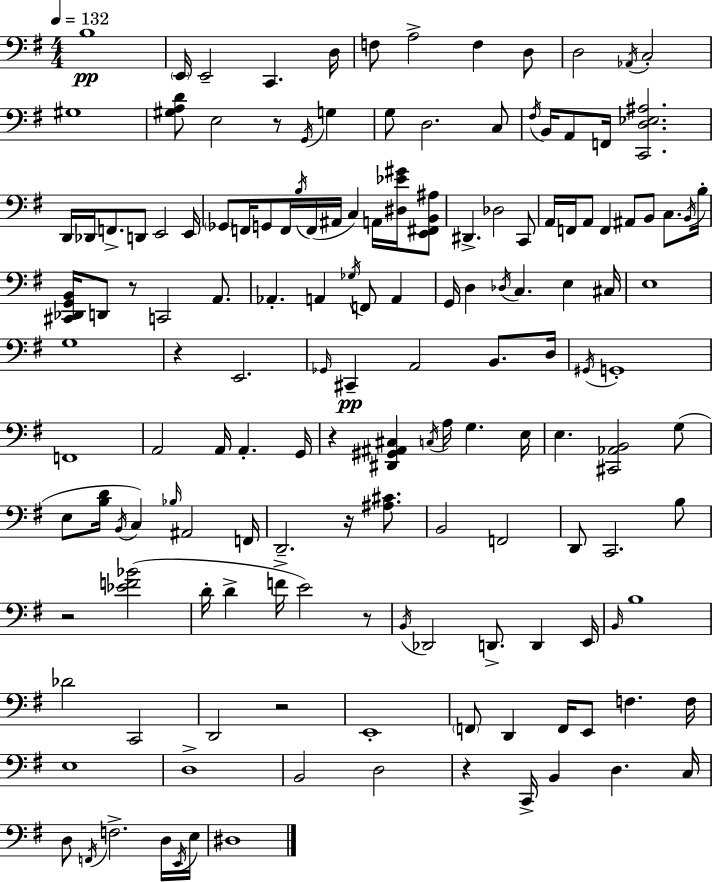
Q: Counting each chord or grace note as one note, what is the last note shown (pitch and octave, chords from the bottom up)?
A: D#3